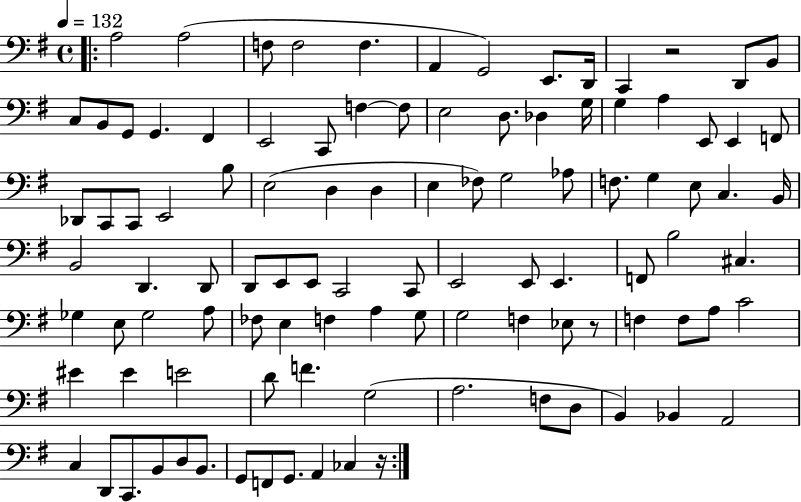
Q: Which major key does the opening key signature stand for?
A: G major